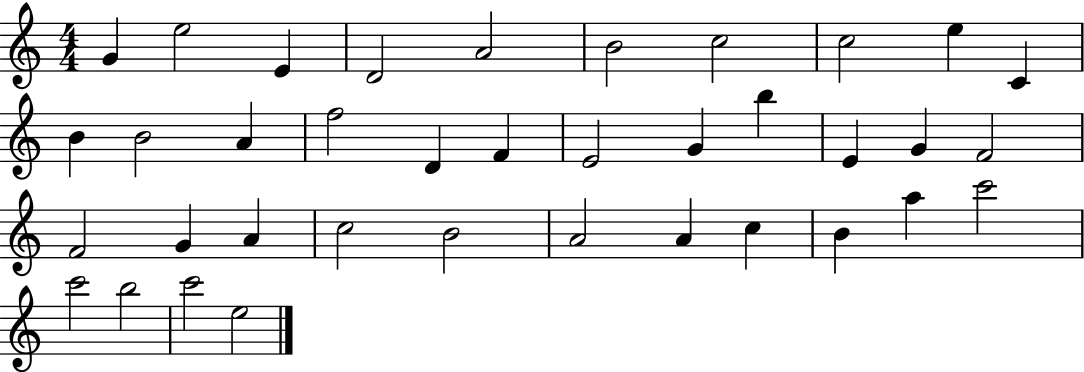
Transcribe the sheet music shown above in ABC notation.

X:1
T:
M:4/4
L:1/8
K:C
G2 e4 E2 | D4 A4 | B4 c4 | c4 e2 C2 |
B2 B4 A2 | f4 D2 F2 | E4 G2 b2 | E2 G2 F4 |
F4 G2 A2 | c4 B4 | A4 A2 c2 | B2 a2 c'4 |
c'4 b4 | c'4 e4 |]